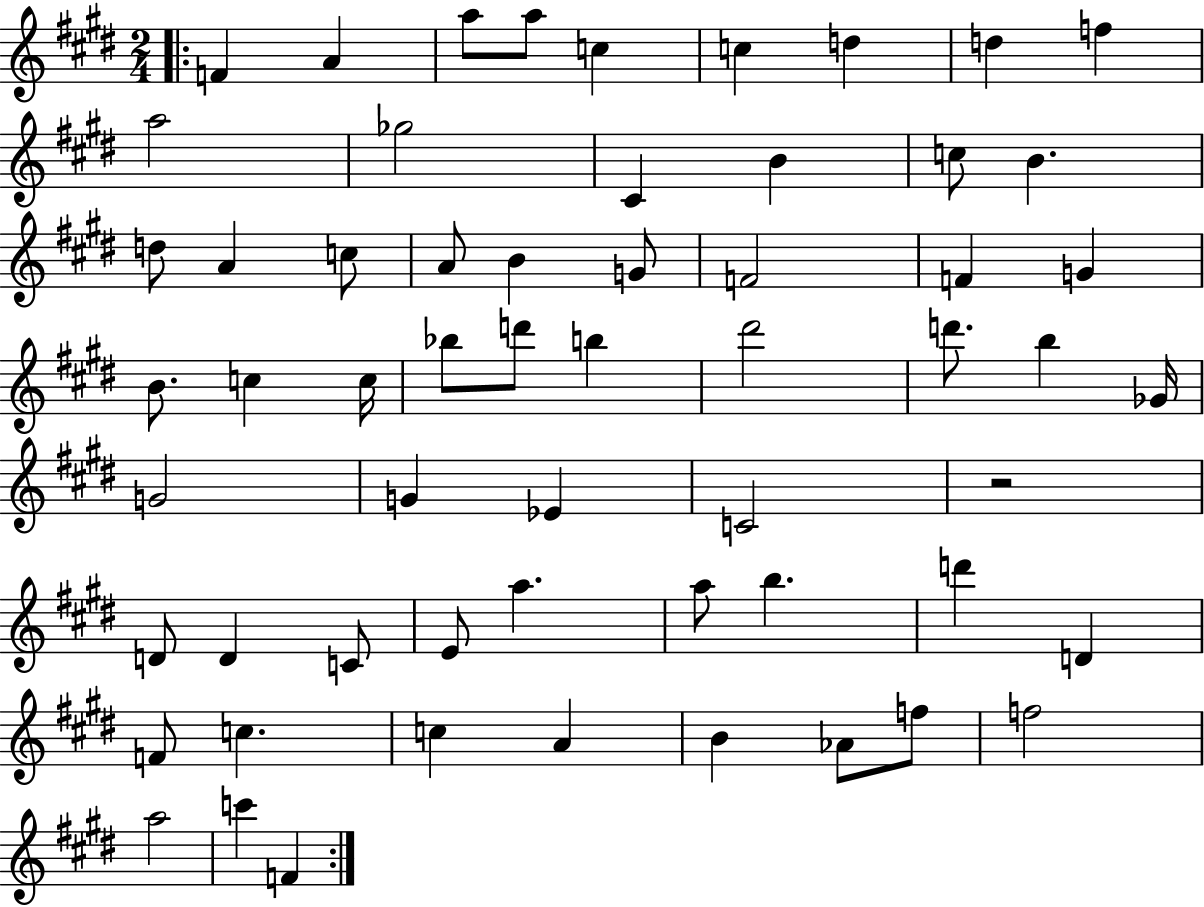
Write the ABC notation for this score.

X:1
T:
M:2/4
L:1/8
K:E
|: =F2 A2 | a a =c2 | =c2 =d2 | =d2 =f2 |
a4 | _g4 | C2 B2 | =c B3 |
=d A2 =c | A B2 =G | =F4 | =F2 =G2 |
B3/2 =c2 =c/2 | _b =d' =b2 | d'4 | =d'3/2 b2 _G/2 |
=G4 | =G2 _E2 | =C4 | z4 |
=D =D2 =C | E a3 | a b3 | =d'2 =D2 |
=F =c3 | =c2 A2 | B2 _A =f | =f4 |
a4 | =c'2 =F2 :|